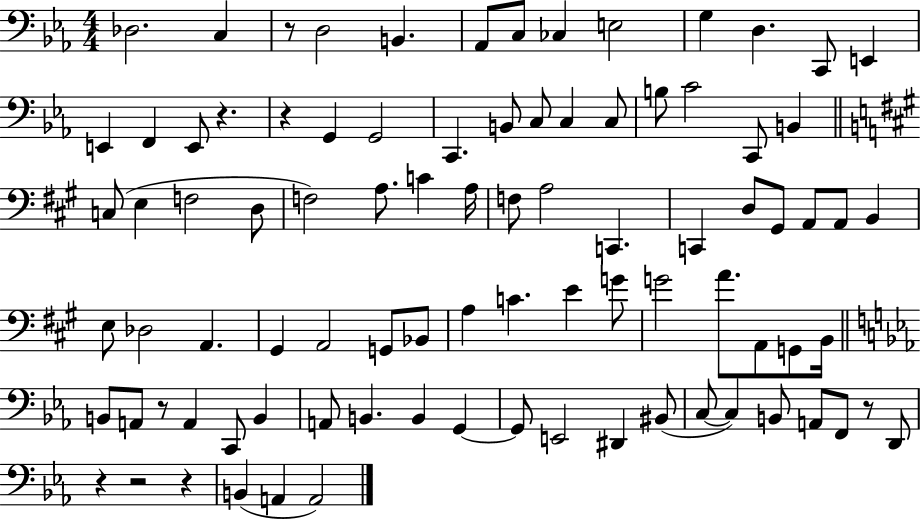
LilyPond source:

{
  \clef bass
  \numericTimeSignature
  \time 4/4
  \key ees \major
  des2. c4 | r8 d2 b,4. | aes,8 c8 ces4 e2 | g4 d4. c,8 e,4 | \break e,4 f,4 e,8 r4. | r4 g,4 g,2 | c,4. b,8 c8 c4 c8 | b8 c'2 c,8 b,4 | \break \bar "||" \break \key a \major c8( e4 f2 d8 | f2) a8. c'4 a16 | f8 a2 c,4. | c,4 d8 gis,8 a,8 a,8 b,4 | \break e8 des2 a,4. | gis,4 a,2 g,8 bes,8 | a4 c'4. e'4 g'8 | g'2 a'8. a,8 g,8 b,16 | \break \bar "||" \break \key ees \major b,8 a,8 r8 a,4 c,8 b,4 | a,8 b,4. b,4 g,4~ | g,8 e,2 dis,4 bis,8( | c8~ c4) b,8 a,8 f,8 r8 d,8 | \break r4 r2 r4 | b,4( a,4 a,2) | \bar "|."
}